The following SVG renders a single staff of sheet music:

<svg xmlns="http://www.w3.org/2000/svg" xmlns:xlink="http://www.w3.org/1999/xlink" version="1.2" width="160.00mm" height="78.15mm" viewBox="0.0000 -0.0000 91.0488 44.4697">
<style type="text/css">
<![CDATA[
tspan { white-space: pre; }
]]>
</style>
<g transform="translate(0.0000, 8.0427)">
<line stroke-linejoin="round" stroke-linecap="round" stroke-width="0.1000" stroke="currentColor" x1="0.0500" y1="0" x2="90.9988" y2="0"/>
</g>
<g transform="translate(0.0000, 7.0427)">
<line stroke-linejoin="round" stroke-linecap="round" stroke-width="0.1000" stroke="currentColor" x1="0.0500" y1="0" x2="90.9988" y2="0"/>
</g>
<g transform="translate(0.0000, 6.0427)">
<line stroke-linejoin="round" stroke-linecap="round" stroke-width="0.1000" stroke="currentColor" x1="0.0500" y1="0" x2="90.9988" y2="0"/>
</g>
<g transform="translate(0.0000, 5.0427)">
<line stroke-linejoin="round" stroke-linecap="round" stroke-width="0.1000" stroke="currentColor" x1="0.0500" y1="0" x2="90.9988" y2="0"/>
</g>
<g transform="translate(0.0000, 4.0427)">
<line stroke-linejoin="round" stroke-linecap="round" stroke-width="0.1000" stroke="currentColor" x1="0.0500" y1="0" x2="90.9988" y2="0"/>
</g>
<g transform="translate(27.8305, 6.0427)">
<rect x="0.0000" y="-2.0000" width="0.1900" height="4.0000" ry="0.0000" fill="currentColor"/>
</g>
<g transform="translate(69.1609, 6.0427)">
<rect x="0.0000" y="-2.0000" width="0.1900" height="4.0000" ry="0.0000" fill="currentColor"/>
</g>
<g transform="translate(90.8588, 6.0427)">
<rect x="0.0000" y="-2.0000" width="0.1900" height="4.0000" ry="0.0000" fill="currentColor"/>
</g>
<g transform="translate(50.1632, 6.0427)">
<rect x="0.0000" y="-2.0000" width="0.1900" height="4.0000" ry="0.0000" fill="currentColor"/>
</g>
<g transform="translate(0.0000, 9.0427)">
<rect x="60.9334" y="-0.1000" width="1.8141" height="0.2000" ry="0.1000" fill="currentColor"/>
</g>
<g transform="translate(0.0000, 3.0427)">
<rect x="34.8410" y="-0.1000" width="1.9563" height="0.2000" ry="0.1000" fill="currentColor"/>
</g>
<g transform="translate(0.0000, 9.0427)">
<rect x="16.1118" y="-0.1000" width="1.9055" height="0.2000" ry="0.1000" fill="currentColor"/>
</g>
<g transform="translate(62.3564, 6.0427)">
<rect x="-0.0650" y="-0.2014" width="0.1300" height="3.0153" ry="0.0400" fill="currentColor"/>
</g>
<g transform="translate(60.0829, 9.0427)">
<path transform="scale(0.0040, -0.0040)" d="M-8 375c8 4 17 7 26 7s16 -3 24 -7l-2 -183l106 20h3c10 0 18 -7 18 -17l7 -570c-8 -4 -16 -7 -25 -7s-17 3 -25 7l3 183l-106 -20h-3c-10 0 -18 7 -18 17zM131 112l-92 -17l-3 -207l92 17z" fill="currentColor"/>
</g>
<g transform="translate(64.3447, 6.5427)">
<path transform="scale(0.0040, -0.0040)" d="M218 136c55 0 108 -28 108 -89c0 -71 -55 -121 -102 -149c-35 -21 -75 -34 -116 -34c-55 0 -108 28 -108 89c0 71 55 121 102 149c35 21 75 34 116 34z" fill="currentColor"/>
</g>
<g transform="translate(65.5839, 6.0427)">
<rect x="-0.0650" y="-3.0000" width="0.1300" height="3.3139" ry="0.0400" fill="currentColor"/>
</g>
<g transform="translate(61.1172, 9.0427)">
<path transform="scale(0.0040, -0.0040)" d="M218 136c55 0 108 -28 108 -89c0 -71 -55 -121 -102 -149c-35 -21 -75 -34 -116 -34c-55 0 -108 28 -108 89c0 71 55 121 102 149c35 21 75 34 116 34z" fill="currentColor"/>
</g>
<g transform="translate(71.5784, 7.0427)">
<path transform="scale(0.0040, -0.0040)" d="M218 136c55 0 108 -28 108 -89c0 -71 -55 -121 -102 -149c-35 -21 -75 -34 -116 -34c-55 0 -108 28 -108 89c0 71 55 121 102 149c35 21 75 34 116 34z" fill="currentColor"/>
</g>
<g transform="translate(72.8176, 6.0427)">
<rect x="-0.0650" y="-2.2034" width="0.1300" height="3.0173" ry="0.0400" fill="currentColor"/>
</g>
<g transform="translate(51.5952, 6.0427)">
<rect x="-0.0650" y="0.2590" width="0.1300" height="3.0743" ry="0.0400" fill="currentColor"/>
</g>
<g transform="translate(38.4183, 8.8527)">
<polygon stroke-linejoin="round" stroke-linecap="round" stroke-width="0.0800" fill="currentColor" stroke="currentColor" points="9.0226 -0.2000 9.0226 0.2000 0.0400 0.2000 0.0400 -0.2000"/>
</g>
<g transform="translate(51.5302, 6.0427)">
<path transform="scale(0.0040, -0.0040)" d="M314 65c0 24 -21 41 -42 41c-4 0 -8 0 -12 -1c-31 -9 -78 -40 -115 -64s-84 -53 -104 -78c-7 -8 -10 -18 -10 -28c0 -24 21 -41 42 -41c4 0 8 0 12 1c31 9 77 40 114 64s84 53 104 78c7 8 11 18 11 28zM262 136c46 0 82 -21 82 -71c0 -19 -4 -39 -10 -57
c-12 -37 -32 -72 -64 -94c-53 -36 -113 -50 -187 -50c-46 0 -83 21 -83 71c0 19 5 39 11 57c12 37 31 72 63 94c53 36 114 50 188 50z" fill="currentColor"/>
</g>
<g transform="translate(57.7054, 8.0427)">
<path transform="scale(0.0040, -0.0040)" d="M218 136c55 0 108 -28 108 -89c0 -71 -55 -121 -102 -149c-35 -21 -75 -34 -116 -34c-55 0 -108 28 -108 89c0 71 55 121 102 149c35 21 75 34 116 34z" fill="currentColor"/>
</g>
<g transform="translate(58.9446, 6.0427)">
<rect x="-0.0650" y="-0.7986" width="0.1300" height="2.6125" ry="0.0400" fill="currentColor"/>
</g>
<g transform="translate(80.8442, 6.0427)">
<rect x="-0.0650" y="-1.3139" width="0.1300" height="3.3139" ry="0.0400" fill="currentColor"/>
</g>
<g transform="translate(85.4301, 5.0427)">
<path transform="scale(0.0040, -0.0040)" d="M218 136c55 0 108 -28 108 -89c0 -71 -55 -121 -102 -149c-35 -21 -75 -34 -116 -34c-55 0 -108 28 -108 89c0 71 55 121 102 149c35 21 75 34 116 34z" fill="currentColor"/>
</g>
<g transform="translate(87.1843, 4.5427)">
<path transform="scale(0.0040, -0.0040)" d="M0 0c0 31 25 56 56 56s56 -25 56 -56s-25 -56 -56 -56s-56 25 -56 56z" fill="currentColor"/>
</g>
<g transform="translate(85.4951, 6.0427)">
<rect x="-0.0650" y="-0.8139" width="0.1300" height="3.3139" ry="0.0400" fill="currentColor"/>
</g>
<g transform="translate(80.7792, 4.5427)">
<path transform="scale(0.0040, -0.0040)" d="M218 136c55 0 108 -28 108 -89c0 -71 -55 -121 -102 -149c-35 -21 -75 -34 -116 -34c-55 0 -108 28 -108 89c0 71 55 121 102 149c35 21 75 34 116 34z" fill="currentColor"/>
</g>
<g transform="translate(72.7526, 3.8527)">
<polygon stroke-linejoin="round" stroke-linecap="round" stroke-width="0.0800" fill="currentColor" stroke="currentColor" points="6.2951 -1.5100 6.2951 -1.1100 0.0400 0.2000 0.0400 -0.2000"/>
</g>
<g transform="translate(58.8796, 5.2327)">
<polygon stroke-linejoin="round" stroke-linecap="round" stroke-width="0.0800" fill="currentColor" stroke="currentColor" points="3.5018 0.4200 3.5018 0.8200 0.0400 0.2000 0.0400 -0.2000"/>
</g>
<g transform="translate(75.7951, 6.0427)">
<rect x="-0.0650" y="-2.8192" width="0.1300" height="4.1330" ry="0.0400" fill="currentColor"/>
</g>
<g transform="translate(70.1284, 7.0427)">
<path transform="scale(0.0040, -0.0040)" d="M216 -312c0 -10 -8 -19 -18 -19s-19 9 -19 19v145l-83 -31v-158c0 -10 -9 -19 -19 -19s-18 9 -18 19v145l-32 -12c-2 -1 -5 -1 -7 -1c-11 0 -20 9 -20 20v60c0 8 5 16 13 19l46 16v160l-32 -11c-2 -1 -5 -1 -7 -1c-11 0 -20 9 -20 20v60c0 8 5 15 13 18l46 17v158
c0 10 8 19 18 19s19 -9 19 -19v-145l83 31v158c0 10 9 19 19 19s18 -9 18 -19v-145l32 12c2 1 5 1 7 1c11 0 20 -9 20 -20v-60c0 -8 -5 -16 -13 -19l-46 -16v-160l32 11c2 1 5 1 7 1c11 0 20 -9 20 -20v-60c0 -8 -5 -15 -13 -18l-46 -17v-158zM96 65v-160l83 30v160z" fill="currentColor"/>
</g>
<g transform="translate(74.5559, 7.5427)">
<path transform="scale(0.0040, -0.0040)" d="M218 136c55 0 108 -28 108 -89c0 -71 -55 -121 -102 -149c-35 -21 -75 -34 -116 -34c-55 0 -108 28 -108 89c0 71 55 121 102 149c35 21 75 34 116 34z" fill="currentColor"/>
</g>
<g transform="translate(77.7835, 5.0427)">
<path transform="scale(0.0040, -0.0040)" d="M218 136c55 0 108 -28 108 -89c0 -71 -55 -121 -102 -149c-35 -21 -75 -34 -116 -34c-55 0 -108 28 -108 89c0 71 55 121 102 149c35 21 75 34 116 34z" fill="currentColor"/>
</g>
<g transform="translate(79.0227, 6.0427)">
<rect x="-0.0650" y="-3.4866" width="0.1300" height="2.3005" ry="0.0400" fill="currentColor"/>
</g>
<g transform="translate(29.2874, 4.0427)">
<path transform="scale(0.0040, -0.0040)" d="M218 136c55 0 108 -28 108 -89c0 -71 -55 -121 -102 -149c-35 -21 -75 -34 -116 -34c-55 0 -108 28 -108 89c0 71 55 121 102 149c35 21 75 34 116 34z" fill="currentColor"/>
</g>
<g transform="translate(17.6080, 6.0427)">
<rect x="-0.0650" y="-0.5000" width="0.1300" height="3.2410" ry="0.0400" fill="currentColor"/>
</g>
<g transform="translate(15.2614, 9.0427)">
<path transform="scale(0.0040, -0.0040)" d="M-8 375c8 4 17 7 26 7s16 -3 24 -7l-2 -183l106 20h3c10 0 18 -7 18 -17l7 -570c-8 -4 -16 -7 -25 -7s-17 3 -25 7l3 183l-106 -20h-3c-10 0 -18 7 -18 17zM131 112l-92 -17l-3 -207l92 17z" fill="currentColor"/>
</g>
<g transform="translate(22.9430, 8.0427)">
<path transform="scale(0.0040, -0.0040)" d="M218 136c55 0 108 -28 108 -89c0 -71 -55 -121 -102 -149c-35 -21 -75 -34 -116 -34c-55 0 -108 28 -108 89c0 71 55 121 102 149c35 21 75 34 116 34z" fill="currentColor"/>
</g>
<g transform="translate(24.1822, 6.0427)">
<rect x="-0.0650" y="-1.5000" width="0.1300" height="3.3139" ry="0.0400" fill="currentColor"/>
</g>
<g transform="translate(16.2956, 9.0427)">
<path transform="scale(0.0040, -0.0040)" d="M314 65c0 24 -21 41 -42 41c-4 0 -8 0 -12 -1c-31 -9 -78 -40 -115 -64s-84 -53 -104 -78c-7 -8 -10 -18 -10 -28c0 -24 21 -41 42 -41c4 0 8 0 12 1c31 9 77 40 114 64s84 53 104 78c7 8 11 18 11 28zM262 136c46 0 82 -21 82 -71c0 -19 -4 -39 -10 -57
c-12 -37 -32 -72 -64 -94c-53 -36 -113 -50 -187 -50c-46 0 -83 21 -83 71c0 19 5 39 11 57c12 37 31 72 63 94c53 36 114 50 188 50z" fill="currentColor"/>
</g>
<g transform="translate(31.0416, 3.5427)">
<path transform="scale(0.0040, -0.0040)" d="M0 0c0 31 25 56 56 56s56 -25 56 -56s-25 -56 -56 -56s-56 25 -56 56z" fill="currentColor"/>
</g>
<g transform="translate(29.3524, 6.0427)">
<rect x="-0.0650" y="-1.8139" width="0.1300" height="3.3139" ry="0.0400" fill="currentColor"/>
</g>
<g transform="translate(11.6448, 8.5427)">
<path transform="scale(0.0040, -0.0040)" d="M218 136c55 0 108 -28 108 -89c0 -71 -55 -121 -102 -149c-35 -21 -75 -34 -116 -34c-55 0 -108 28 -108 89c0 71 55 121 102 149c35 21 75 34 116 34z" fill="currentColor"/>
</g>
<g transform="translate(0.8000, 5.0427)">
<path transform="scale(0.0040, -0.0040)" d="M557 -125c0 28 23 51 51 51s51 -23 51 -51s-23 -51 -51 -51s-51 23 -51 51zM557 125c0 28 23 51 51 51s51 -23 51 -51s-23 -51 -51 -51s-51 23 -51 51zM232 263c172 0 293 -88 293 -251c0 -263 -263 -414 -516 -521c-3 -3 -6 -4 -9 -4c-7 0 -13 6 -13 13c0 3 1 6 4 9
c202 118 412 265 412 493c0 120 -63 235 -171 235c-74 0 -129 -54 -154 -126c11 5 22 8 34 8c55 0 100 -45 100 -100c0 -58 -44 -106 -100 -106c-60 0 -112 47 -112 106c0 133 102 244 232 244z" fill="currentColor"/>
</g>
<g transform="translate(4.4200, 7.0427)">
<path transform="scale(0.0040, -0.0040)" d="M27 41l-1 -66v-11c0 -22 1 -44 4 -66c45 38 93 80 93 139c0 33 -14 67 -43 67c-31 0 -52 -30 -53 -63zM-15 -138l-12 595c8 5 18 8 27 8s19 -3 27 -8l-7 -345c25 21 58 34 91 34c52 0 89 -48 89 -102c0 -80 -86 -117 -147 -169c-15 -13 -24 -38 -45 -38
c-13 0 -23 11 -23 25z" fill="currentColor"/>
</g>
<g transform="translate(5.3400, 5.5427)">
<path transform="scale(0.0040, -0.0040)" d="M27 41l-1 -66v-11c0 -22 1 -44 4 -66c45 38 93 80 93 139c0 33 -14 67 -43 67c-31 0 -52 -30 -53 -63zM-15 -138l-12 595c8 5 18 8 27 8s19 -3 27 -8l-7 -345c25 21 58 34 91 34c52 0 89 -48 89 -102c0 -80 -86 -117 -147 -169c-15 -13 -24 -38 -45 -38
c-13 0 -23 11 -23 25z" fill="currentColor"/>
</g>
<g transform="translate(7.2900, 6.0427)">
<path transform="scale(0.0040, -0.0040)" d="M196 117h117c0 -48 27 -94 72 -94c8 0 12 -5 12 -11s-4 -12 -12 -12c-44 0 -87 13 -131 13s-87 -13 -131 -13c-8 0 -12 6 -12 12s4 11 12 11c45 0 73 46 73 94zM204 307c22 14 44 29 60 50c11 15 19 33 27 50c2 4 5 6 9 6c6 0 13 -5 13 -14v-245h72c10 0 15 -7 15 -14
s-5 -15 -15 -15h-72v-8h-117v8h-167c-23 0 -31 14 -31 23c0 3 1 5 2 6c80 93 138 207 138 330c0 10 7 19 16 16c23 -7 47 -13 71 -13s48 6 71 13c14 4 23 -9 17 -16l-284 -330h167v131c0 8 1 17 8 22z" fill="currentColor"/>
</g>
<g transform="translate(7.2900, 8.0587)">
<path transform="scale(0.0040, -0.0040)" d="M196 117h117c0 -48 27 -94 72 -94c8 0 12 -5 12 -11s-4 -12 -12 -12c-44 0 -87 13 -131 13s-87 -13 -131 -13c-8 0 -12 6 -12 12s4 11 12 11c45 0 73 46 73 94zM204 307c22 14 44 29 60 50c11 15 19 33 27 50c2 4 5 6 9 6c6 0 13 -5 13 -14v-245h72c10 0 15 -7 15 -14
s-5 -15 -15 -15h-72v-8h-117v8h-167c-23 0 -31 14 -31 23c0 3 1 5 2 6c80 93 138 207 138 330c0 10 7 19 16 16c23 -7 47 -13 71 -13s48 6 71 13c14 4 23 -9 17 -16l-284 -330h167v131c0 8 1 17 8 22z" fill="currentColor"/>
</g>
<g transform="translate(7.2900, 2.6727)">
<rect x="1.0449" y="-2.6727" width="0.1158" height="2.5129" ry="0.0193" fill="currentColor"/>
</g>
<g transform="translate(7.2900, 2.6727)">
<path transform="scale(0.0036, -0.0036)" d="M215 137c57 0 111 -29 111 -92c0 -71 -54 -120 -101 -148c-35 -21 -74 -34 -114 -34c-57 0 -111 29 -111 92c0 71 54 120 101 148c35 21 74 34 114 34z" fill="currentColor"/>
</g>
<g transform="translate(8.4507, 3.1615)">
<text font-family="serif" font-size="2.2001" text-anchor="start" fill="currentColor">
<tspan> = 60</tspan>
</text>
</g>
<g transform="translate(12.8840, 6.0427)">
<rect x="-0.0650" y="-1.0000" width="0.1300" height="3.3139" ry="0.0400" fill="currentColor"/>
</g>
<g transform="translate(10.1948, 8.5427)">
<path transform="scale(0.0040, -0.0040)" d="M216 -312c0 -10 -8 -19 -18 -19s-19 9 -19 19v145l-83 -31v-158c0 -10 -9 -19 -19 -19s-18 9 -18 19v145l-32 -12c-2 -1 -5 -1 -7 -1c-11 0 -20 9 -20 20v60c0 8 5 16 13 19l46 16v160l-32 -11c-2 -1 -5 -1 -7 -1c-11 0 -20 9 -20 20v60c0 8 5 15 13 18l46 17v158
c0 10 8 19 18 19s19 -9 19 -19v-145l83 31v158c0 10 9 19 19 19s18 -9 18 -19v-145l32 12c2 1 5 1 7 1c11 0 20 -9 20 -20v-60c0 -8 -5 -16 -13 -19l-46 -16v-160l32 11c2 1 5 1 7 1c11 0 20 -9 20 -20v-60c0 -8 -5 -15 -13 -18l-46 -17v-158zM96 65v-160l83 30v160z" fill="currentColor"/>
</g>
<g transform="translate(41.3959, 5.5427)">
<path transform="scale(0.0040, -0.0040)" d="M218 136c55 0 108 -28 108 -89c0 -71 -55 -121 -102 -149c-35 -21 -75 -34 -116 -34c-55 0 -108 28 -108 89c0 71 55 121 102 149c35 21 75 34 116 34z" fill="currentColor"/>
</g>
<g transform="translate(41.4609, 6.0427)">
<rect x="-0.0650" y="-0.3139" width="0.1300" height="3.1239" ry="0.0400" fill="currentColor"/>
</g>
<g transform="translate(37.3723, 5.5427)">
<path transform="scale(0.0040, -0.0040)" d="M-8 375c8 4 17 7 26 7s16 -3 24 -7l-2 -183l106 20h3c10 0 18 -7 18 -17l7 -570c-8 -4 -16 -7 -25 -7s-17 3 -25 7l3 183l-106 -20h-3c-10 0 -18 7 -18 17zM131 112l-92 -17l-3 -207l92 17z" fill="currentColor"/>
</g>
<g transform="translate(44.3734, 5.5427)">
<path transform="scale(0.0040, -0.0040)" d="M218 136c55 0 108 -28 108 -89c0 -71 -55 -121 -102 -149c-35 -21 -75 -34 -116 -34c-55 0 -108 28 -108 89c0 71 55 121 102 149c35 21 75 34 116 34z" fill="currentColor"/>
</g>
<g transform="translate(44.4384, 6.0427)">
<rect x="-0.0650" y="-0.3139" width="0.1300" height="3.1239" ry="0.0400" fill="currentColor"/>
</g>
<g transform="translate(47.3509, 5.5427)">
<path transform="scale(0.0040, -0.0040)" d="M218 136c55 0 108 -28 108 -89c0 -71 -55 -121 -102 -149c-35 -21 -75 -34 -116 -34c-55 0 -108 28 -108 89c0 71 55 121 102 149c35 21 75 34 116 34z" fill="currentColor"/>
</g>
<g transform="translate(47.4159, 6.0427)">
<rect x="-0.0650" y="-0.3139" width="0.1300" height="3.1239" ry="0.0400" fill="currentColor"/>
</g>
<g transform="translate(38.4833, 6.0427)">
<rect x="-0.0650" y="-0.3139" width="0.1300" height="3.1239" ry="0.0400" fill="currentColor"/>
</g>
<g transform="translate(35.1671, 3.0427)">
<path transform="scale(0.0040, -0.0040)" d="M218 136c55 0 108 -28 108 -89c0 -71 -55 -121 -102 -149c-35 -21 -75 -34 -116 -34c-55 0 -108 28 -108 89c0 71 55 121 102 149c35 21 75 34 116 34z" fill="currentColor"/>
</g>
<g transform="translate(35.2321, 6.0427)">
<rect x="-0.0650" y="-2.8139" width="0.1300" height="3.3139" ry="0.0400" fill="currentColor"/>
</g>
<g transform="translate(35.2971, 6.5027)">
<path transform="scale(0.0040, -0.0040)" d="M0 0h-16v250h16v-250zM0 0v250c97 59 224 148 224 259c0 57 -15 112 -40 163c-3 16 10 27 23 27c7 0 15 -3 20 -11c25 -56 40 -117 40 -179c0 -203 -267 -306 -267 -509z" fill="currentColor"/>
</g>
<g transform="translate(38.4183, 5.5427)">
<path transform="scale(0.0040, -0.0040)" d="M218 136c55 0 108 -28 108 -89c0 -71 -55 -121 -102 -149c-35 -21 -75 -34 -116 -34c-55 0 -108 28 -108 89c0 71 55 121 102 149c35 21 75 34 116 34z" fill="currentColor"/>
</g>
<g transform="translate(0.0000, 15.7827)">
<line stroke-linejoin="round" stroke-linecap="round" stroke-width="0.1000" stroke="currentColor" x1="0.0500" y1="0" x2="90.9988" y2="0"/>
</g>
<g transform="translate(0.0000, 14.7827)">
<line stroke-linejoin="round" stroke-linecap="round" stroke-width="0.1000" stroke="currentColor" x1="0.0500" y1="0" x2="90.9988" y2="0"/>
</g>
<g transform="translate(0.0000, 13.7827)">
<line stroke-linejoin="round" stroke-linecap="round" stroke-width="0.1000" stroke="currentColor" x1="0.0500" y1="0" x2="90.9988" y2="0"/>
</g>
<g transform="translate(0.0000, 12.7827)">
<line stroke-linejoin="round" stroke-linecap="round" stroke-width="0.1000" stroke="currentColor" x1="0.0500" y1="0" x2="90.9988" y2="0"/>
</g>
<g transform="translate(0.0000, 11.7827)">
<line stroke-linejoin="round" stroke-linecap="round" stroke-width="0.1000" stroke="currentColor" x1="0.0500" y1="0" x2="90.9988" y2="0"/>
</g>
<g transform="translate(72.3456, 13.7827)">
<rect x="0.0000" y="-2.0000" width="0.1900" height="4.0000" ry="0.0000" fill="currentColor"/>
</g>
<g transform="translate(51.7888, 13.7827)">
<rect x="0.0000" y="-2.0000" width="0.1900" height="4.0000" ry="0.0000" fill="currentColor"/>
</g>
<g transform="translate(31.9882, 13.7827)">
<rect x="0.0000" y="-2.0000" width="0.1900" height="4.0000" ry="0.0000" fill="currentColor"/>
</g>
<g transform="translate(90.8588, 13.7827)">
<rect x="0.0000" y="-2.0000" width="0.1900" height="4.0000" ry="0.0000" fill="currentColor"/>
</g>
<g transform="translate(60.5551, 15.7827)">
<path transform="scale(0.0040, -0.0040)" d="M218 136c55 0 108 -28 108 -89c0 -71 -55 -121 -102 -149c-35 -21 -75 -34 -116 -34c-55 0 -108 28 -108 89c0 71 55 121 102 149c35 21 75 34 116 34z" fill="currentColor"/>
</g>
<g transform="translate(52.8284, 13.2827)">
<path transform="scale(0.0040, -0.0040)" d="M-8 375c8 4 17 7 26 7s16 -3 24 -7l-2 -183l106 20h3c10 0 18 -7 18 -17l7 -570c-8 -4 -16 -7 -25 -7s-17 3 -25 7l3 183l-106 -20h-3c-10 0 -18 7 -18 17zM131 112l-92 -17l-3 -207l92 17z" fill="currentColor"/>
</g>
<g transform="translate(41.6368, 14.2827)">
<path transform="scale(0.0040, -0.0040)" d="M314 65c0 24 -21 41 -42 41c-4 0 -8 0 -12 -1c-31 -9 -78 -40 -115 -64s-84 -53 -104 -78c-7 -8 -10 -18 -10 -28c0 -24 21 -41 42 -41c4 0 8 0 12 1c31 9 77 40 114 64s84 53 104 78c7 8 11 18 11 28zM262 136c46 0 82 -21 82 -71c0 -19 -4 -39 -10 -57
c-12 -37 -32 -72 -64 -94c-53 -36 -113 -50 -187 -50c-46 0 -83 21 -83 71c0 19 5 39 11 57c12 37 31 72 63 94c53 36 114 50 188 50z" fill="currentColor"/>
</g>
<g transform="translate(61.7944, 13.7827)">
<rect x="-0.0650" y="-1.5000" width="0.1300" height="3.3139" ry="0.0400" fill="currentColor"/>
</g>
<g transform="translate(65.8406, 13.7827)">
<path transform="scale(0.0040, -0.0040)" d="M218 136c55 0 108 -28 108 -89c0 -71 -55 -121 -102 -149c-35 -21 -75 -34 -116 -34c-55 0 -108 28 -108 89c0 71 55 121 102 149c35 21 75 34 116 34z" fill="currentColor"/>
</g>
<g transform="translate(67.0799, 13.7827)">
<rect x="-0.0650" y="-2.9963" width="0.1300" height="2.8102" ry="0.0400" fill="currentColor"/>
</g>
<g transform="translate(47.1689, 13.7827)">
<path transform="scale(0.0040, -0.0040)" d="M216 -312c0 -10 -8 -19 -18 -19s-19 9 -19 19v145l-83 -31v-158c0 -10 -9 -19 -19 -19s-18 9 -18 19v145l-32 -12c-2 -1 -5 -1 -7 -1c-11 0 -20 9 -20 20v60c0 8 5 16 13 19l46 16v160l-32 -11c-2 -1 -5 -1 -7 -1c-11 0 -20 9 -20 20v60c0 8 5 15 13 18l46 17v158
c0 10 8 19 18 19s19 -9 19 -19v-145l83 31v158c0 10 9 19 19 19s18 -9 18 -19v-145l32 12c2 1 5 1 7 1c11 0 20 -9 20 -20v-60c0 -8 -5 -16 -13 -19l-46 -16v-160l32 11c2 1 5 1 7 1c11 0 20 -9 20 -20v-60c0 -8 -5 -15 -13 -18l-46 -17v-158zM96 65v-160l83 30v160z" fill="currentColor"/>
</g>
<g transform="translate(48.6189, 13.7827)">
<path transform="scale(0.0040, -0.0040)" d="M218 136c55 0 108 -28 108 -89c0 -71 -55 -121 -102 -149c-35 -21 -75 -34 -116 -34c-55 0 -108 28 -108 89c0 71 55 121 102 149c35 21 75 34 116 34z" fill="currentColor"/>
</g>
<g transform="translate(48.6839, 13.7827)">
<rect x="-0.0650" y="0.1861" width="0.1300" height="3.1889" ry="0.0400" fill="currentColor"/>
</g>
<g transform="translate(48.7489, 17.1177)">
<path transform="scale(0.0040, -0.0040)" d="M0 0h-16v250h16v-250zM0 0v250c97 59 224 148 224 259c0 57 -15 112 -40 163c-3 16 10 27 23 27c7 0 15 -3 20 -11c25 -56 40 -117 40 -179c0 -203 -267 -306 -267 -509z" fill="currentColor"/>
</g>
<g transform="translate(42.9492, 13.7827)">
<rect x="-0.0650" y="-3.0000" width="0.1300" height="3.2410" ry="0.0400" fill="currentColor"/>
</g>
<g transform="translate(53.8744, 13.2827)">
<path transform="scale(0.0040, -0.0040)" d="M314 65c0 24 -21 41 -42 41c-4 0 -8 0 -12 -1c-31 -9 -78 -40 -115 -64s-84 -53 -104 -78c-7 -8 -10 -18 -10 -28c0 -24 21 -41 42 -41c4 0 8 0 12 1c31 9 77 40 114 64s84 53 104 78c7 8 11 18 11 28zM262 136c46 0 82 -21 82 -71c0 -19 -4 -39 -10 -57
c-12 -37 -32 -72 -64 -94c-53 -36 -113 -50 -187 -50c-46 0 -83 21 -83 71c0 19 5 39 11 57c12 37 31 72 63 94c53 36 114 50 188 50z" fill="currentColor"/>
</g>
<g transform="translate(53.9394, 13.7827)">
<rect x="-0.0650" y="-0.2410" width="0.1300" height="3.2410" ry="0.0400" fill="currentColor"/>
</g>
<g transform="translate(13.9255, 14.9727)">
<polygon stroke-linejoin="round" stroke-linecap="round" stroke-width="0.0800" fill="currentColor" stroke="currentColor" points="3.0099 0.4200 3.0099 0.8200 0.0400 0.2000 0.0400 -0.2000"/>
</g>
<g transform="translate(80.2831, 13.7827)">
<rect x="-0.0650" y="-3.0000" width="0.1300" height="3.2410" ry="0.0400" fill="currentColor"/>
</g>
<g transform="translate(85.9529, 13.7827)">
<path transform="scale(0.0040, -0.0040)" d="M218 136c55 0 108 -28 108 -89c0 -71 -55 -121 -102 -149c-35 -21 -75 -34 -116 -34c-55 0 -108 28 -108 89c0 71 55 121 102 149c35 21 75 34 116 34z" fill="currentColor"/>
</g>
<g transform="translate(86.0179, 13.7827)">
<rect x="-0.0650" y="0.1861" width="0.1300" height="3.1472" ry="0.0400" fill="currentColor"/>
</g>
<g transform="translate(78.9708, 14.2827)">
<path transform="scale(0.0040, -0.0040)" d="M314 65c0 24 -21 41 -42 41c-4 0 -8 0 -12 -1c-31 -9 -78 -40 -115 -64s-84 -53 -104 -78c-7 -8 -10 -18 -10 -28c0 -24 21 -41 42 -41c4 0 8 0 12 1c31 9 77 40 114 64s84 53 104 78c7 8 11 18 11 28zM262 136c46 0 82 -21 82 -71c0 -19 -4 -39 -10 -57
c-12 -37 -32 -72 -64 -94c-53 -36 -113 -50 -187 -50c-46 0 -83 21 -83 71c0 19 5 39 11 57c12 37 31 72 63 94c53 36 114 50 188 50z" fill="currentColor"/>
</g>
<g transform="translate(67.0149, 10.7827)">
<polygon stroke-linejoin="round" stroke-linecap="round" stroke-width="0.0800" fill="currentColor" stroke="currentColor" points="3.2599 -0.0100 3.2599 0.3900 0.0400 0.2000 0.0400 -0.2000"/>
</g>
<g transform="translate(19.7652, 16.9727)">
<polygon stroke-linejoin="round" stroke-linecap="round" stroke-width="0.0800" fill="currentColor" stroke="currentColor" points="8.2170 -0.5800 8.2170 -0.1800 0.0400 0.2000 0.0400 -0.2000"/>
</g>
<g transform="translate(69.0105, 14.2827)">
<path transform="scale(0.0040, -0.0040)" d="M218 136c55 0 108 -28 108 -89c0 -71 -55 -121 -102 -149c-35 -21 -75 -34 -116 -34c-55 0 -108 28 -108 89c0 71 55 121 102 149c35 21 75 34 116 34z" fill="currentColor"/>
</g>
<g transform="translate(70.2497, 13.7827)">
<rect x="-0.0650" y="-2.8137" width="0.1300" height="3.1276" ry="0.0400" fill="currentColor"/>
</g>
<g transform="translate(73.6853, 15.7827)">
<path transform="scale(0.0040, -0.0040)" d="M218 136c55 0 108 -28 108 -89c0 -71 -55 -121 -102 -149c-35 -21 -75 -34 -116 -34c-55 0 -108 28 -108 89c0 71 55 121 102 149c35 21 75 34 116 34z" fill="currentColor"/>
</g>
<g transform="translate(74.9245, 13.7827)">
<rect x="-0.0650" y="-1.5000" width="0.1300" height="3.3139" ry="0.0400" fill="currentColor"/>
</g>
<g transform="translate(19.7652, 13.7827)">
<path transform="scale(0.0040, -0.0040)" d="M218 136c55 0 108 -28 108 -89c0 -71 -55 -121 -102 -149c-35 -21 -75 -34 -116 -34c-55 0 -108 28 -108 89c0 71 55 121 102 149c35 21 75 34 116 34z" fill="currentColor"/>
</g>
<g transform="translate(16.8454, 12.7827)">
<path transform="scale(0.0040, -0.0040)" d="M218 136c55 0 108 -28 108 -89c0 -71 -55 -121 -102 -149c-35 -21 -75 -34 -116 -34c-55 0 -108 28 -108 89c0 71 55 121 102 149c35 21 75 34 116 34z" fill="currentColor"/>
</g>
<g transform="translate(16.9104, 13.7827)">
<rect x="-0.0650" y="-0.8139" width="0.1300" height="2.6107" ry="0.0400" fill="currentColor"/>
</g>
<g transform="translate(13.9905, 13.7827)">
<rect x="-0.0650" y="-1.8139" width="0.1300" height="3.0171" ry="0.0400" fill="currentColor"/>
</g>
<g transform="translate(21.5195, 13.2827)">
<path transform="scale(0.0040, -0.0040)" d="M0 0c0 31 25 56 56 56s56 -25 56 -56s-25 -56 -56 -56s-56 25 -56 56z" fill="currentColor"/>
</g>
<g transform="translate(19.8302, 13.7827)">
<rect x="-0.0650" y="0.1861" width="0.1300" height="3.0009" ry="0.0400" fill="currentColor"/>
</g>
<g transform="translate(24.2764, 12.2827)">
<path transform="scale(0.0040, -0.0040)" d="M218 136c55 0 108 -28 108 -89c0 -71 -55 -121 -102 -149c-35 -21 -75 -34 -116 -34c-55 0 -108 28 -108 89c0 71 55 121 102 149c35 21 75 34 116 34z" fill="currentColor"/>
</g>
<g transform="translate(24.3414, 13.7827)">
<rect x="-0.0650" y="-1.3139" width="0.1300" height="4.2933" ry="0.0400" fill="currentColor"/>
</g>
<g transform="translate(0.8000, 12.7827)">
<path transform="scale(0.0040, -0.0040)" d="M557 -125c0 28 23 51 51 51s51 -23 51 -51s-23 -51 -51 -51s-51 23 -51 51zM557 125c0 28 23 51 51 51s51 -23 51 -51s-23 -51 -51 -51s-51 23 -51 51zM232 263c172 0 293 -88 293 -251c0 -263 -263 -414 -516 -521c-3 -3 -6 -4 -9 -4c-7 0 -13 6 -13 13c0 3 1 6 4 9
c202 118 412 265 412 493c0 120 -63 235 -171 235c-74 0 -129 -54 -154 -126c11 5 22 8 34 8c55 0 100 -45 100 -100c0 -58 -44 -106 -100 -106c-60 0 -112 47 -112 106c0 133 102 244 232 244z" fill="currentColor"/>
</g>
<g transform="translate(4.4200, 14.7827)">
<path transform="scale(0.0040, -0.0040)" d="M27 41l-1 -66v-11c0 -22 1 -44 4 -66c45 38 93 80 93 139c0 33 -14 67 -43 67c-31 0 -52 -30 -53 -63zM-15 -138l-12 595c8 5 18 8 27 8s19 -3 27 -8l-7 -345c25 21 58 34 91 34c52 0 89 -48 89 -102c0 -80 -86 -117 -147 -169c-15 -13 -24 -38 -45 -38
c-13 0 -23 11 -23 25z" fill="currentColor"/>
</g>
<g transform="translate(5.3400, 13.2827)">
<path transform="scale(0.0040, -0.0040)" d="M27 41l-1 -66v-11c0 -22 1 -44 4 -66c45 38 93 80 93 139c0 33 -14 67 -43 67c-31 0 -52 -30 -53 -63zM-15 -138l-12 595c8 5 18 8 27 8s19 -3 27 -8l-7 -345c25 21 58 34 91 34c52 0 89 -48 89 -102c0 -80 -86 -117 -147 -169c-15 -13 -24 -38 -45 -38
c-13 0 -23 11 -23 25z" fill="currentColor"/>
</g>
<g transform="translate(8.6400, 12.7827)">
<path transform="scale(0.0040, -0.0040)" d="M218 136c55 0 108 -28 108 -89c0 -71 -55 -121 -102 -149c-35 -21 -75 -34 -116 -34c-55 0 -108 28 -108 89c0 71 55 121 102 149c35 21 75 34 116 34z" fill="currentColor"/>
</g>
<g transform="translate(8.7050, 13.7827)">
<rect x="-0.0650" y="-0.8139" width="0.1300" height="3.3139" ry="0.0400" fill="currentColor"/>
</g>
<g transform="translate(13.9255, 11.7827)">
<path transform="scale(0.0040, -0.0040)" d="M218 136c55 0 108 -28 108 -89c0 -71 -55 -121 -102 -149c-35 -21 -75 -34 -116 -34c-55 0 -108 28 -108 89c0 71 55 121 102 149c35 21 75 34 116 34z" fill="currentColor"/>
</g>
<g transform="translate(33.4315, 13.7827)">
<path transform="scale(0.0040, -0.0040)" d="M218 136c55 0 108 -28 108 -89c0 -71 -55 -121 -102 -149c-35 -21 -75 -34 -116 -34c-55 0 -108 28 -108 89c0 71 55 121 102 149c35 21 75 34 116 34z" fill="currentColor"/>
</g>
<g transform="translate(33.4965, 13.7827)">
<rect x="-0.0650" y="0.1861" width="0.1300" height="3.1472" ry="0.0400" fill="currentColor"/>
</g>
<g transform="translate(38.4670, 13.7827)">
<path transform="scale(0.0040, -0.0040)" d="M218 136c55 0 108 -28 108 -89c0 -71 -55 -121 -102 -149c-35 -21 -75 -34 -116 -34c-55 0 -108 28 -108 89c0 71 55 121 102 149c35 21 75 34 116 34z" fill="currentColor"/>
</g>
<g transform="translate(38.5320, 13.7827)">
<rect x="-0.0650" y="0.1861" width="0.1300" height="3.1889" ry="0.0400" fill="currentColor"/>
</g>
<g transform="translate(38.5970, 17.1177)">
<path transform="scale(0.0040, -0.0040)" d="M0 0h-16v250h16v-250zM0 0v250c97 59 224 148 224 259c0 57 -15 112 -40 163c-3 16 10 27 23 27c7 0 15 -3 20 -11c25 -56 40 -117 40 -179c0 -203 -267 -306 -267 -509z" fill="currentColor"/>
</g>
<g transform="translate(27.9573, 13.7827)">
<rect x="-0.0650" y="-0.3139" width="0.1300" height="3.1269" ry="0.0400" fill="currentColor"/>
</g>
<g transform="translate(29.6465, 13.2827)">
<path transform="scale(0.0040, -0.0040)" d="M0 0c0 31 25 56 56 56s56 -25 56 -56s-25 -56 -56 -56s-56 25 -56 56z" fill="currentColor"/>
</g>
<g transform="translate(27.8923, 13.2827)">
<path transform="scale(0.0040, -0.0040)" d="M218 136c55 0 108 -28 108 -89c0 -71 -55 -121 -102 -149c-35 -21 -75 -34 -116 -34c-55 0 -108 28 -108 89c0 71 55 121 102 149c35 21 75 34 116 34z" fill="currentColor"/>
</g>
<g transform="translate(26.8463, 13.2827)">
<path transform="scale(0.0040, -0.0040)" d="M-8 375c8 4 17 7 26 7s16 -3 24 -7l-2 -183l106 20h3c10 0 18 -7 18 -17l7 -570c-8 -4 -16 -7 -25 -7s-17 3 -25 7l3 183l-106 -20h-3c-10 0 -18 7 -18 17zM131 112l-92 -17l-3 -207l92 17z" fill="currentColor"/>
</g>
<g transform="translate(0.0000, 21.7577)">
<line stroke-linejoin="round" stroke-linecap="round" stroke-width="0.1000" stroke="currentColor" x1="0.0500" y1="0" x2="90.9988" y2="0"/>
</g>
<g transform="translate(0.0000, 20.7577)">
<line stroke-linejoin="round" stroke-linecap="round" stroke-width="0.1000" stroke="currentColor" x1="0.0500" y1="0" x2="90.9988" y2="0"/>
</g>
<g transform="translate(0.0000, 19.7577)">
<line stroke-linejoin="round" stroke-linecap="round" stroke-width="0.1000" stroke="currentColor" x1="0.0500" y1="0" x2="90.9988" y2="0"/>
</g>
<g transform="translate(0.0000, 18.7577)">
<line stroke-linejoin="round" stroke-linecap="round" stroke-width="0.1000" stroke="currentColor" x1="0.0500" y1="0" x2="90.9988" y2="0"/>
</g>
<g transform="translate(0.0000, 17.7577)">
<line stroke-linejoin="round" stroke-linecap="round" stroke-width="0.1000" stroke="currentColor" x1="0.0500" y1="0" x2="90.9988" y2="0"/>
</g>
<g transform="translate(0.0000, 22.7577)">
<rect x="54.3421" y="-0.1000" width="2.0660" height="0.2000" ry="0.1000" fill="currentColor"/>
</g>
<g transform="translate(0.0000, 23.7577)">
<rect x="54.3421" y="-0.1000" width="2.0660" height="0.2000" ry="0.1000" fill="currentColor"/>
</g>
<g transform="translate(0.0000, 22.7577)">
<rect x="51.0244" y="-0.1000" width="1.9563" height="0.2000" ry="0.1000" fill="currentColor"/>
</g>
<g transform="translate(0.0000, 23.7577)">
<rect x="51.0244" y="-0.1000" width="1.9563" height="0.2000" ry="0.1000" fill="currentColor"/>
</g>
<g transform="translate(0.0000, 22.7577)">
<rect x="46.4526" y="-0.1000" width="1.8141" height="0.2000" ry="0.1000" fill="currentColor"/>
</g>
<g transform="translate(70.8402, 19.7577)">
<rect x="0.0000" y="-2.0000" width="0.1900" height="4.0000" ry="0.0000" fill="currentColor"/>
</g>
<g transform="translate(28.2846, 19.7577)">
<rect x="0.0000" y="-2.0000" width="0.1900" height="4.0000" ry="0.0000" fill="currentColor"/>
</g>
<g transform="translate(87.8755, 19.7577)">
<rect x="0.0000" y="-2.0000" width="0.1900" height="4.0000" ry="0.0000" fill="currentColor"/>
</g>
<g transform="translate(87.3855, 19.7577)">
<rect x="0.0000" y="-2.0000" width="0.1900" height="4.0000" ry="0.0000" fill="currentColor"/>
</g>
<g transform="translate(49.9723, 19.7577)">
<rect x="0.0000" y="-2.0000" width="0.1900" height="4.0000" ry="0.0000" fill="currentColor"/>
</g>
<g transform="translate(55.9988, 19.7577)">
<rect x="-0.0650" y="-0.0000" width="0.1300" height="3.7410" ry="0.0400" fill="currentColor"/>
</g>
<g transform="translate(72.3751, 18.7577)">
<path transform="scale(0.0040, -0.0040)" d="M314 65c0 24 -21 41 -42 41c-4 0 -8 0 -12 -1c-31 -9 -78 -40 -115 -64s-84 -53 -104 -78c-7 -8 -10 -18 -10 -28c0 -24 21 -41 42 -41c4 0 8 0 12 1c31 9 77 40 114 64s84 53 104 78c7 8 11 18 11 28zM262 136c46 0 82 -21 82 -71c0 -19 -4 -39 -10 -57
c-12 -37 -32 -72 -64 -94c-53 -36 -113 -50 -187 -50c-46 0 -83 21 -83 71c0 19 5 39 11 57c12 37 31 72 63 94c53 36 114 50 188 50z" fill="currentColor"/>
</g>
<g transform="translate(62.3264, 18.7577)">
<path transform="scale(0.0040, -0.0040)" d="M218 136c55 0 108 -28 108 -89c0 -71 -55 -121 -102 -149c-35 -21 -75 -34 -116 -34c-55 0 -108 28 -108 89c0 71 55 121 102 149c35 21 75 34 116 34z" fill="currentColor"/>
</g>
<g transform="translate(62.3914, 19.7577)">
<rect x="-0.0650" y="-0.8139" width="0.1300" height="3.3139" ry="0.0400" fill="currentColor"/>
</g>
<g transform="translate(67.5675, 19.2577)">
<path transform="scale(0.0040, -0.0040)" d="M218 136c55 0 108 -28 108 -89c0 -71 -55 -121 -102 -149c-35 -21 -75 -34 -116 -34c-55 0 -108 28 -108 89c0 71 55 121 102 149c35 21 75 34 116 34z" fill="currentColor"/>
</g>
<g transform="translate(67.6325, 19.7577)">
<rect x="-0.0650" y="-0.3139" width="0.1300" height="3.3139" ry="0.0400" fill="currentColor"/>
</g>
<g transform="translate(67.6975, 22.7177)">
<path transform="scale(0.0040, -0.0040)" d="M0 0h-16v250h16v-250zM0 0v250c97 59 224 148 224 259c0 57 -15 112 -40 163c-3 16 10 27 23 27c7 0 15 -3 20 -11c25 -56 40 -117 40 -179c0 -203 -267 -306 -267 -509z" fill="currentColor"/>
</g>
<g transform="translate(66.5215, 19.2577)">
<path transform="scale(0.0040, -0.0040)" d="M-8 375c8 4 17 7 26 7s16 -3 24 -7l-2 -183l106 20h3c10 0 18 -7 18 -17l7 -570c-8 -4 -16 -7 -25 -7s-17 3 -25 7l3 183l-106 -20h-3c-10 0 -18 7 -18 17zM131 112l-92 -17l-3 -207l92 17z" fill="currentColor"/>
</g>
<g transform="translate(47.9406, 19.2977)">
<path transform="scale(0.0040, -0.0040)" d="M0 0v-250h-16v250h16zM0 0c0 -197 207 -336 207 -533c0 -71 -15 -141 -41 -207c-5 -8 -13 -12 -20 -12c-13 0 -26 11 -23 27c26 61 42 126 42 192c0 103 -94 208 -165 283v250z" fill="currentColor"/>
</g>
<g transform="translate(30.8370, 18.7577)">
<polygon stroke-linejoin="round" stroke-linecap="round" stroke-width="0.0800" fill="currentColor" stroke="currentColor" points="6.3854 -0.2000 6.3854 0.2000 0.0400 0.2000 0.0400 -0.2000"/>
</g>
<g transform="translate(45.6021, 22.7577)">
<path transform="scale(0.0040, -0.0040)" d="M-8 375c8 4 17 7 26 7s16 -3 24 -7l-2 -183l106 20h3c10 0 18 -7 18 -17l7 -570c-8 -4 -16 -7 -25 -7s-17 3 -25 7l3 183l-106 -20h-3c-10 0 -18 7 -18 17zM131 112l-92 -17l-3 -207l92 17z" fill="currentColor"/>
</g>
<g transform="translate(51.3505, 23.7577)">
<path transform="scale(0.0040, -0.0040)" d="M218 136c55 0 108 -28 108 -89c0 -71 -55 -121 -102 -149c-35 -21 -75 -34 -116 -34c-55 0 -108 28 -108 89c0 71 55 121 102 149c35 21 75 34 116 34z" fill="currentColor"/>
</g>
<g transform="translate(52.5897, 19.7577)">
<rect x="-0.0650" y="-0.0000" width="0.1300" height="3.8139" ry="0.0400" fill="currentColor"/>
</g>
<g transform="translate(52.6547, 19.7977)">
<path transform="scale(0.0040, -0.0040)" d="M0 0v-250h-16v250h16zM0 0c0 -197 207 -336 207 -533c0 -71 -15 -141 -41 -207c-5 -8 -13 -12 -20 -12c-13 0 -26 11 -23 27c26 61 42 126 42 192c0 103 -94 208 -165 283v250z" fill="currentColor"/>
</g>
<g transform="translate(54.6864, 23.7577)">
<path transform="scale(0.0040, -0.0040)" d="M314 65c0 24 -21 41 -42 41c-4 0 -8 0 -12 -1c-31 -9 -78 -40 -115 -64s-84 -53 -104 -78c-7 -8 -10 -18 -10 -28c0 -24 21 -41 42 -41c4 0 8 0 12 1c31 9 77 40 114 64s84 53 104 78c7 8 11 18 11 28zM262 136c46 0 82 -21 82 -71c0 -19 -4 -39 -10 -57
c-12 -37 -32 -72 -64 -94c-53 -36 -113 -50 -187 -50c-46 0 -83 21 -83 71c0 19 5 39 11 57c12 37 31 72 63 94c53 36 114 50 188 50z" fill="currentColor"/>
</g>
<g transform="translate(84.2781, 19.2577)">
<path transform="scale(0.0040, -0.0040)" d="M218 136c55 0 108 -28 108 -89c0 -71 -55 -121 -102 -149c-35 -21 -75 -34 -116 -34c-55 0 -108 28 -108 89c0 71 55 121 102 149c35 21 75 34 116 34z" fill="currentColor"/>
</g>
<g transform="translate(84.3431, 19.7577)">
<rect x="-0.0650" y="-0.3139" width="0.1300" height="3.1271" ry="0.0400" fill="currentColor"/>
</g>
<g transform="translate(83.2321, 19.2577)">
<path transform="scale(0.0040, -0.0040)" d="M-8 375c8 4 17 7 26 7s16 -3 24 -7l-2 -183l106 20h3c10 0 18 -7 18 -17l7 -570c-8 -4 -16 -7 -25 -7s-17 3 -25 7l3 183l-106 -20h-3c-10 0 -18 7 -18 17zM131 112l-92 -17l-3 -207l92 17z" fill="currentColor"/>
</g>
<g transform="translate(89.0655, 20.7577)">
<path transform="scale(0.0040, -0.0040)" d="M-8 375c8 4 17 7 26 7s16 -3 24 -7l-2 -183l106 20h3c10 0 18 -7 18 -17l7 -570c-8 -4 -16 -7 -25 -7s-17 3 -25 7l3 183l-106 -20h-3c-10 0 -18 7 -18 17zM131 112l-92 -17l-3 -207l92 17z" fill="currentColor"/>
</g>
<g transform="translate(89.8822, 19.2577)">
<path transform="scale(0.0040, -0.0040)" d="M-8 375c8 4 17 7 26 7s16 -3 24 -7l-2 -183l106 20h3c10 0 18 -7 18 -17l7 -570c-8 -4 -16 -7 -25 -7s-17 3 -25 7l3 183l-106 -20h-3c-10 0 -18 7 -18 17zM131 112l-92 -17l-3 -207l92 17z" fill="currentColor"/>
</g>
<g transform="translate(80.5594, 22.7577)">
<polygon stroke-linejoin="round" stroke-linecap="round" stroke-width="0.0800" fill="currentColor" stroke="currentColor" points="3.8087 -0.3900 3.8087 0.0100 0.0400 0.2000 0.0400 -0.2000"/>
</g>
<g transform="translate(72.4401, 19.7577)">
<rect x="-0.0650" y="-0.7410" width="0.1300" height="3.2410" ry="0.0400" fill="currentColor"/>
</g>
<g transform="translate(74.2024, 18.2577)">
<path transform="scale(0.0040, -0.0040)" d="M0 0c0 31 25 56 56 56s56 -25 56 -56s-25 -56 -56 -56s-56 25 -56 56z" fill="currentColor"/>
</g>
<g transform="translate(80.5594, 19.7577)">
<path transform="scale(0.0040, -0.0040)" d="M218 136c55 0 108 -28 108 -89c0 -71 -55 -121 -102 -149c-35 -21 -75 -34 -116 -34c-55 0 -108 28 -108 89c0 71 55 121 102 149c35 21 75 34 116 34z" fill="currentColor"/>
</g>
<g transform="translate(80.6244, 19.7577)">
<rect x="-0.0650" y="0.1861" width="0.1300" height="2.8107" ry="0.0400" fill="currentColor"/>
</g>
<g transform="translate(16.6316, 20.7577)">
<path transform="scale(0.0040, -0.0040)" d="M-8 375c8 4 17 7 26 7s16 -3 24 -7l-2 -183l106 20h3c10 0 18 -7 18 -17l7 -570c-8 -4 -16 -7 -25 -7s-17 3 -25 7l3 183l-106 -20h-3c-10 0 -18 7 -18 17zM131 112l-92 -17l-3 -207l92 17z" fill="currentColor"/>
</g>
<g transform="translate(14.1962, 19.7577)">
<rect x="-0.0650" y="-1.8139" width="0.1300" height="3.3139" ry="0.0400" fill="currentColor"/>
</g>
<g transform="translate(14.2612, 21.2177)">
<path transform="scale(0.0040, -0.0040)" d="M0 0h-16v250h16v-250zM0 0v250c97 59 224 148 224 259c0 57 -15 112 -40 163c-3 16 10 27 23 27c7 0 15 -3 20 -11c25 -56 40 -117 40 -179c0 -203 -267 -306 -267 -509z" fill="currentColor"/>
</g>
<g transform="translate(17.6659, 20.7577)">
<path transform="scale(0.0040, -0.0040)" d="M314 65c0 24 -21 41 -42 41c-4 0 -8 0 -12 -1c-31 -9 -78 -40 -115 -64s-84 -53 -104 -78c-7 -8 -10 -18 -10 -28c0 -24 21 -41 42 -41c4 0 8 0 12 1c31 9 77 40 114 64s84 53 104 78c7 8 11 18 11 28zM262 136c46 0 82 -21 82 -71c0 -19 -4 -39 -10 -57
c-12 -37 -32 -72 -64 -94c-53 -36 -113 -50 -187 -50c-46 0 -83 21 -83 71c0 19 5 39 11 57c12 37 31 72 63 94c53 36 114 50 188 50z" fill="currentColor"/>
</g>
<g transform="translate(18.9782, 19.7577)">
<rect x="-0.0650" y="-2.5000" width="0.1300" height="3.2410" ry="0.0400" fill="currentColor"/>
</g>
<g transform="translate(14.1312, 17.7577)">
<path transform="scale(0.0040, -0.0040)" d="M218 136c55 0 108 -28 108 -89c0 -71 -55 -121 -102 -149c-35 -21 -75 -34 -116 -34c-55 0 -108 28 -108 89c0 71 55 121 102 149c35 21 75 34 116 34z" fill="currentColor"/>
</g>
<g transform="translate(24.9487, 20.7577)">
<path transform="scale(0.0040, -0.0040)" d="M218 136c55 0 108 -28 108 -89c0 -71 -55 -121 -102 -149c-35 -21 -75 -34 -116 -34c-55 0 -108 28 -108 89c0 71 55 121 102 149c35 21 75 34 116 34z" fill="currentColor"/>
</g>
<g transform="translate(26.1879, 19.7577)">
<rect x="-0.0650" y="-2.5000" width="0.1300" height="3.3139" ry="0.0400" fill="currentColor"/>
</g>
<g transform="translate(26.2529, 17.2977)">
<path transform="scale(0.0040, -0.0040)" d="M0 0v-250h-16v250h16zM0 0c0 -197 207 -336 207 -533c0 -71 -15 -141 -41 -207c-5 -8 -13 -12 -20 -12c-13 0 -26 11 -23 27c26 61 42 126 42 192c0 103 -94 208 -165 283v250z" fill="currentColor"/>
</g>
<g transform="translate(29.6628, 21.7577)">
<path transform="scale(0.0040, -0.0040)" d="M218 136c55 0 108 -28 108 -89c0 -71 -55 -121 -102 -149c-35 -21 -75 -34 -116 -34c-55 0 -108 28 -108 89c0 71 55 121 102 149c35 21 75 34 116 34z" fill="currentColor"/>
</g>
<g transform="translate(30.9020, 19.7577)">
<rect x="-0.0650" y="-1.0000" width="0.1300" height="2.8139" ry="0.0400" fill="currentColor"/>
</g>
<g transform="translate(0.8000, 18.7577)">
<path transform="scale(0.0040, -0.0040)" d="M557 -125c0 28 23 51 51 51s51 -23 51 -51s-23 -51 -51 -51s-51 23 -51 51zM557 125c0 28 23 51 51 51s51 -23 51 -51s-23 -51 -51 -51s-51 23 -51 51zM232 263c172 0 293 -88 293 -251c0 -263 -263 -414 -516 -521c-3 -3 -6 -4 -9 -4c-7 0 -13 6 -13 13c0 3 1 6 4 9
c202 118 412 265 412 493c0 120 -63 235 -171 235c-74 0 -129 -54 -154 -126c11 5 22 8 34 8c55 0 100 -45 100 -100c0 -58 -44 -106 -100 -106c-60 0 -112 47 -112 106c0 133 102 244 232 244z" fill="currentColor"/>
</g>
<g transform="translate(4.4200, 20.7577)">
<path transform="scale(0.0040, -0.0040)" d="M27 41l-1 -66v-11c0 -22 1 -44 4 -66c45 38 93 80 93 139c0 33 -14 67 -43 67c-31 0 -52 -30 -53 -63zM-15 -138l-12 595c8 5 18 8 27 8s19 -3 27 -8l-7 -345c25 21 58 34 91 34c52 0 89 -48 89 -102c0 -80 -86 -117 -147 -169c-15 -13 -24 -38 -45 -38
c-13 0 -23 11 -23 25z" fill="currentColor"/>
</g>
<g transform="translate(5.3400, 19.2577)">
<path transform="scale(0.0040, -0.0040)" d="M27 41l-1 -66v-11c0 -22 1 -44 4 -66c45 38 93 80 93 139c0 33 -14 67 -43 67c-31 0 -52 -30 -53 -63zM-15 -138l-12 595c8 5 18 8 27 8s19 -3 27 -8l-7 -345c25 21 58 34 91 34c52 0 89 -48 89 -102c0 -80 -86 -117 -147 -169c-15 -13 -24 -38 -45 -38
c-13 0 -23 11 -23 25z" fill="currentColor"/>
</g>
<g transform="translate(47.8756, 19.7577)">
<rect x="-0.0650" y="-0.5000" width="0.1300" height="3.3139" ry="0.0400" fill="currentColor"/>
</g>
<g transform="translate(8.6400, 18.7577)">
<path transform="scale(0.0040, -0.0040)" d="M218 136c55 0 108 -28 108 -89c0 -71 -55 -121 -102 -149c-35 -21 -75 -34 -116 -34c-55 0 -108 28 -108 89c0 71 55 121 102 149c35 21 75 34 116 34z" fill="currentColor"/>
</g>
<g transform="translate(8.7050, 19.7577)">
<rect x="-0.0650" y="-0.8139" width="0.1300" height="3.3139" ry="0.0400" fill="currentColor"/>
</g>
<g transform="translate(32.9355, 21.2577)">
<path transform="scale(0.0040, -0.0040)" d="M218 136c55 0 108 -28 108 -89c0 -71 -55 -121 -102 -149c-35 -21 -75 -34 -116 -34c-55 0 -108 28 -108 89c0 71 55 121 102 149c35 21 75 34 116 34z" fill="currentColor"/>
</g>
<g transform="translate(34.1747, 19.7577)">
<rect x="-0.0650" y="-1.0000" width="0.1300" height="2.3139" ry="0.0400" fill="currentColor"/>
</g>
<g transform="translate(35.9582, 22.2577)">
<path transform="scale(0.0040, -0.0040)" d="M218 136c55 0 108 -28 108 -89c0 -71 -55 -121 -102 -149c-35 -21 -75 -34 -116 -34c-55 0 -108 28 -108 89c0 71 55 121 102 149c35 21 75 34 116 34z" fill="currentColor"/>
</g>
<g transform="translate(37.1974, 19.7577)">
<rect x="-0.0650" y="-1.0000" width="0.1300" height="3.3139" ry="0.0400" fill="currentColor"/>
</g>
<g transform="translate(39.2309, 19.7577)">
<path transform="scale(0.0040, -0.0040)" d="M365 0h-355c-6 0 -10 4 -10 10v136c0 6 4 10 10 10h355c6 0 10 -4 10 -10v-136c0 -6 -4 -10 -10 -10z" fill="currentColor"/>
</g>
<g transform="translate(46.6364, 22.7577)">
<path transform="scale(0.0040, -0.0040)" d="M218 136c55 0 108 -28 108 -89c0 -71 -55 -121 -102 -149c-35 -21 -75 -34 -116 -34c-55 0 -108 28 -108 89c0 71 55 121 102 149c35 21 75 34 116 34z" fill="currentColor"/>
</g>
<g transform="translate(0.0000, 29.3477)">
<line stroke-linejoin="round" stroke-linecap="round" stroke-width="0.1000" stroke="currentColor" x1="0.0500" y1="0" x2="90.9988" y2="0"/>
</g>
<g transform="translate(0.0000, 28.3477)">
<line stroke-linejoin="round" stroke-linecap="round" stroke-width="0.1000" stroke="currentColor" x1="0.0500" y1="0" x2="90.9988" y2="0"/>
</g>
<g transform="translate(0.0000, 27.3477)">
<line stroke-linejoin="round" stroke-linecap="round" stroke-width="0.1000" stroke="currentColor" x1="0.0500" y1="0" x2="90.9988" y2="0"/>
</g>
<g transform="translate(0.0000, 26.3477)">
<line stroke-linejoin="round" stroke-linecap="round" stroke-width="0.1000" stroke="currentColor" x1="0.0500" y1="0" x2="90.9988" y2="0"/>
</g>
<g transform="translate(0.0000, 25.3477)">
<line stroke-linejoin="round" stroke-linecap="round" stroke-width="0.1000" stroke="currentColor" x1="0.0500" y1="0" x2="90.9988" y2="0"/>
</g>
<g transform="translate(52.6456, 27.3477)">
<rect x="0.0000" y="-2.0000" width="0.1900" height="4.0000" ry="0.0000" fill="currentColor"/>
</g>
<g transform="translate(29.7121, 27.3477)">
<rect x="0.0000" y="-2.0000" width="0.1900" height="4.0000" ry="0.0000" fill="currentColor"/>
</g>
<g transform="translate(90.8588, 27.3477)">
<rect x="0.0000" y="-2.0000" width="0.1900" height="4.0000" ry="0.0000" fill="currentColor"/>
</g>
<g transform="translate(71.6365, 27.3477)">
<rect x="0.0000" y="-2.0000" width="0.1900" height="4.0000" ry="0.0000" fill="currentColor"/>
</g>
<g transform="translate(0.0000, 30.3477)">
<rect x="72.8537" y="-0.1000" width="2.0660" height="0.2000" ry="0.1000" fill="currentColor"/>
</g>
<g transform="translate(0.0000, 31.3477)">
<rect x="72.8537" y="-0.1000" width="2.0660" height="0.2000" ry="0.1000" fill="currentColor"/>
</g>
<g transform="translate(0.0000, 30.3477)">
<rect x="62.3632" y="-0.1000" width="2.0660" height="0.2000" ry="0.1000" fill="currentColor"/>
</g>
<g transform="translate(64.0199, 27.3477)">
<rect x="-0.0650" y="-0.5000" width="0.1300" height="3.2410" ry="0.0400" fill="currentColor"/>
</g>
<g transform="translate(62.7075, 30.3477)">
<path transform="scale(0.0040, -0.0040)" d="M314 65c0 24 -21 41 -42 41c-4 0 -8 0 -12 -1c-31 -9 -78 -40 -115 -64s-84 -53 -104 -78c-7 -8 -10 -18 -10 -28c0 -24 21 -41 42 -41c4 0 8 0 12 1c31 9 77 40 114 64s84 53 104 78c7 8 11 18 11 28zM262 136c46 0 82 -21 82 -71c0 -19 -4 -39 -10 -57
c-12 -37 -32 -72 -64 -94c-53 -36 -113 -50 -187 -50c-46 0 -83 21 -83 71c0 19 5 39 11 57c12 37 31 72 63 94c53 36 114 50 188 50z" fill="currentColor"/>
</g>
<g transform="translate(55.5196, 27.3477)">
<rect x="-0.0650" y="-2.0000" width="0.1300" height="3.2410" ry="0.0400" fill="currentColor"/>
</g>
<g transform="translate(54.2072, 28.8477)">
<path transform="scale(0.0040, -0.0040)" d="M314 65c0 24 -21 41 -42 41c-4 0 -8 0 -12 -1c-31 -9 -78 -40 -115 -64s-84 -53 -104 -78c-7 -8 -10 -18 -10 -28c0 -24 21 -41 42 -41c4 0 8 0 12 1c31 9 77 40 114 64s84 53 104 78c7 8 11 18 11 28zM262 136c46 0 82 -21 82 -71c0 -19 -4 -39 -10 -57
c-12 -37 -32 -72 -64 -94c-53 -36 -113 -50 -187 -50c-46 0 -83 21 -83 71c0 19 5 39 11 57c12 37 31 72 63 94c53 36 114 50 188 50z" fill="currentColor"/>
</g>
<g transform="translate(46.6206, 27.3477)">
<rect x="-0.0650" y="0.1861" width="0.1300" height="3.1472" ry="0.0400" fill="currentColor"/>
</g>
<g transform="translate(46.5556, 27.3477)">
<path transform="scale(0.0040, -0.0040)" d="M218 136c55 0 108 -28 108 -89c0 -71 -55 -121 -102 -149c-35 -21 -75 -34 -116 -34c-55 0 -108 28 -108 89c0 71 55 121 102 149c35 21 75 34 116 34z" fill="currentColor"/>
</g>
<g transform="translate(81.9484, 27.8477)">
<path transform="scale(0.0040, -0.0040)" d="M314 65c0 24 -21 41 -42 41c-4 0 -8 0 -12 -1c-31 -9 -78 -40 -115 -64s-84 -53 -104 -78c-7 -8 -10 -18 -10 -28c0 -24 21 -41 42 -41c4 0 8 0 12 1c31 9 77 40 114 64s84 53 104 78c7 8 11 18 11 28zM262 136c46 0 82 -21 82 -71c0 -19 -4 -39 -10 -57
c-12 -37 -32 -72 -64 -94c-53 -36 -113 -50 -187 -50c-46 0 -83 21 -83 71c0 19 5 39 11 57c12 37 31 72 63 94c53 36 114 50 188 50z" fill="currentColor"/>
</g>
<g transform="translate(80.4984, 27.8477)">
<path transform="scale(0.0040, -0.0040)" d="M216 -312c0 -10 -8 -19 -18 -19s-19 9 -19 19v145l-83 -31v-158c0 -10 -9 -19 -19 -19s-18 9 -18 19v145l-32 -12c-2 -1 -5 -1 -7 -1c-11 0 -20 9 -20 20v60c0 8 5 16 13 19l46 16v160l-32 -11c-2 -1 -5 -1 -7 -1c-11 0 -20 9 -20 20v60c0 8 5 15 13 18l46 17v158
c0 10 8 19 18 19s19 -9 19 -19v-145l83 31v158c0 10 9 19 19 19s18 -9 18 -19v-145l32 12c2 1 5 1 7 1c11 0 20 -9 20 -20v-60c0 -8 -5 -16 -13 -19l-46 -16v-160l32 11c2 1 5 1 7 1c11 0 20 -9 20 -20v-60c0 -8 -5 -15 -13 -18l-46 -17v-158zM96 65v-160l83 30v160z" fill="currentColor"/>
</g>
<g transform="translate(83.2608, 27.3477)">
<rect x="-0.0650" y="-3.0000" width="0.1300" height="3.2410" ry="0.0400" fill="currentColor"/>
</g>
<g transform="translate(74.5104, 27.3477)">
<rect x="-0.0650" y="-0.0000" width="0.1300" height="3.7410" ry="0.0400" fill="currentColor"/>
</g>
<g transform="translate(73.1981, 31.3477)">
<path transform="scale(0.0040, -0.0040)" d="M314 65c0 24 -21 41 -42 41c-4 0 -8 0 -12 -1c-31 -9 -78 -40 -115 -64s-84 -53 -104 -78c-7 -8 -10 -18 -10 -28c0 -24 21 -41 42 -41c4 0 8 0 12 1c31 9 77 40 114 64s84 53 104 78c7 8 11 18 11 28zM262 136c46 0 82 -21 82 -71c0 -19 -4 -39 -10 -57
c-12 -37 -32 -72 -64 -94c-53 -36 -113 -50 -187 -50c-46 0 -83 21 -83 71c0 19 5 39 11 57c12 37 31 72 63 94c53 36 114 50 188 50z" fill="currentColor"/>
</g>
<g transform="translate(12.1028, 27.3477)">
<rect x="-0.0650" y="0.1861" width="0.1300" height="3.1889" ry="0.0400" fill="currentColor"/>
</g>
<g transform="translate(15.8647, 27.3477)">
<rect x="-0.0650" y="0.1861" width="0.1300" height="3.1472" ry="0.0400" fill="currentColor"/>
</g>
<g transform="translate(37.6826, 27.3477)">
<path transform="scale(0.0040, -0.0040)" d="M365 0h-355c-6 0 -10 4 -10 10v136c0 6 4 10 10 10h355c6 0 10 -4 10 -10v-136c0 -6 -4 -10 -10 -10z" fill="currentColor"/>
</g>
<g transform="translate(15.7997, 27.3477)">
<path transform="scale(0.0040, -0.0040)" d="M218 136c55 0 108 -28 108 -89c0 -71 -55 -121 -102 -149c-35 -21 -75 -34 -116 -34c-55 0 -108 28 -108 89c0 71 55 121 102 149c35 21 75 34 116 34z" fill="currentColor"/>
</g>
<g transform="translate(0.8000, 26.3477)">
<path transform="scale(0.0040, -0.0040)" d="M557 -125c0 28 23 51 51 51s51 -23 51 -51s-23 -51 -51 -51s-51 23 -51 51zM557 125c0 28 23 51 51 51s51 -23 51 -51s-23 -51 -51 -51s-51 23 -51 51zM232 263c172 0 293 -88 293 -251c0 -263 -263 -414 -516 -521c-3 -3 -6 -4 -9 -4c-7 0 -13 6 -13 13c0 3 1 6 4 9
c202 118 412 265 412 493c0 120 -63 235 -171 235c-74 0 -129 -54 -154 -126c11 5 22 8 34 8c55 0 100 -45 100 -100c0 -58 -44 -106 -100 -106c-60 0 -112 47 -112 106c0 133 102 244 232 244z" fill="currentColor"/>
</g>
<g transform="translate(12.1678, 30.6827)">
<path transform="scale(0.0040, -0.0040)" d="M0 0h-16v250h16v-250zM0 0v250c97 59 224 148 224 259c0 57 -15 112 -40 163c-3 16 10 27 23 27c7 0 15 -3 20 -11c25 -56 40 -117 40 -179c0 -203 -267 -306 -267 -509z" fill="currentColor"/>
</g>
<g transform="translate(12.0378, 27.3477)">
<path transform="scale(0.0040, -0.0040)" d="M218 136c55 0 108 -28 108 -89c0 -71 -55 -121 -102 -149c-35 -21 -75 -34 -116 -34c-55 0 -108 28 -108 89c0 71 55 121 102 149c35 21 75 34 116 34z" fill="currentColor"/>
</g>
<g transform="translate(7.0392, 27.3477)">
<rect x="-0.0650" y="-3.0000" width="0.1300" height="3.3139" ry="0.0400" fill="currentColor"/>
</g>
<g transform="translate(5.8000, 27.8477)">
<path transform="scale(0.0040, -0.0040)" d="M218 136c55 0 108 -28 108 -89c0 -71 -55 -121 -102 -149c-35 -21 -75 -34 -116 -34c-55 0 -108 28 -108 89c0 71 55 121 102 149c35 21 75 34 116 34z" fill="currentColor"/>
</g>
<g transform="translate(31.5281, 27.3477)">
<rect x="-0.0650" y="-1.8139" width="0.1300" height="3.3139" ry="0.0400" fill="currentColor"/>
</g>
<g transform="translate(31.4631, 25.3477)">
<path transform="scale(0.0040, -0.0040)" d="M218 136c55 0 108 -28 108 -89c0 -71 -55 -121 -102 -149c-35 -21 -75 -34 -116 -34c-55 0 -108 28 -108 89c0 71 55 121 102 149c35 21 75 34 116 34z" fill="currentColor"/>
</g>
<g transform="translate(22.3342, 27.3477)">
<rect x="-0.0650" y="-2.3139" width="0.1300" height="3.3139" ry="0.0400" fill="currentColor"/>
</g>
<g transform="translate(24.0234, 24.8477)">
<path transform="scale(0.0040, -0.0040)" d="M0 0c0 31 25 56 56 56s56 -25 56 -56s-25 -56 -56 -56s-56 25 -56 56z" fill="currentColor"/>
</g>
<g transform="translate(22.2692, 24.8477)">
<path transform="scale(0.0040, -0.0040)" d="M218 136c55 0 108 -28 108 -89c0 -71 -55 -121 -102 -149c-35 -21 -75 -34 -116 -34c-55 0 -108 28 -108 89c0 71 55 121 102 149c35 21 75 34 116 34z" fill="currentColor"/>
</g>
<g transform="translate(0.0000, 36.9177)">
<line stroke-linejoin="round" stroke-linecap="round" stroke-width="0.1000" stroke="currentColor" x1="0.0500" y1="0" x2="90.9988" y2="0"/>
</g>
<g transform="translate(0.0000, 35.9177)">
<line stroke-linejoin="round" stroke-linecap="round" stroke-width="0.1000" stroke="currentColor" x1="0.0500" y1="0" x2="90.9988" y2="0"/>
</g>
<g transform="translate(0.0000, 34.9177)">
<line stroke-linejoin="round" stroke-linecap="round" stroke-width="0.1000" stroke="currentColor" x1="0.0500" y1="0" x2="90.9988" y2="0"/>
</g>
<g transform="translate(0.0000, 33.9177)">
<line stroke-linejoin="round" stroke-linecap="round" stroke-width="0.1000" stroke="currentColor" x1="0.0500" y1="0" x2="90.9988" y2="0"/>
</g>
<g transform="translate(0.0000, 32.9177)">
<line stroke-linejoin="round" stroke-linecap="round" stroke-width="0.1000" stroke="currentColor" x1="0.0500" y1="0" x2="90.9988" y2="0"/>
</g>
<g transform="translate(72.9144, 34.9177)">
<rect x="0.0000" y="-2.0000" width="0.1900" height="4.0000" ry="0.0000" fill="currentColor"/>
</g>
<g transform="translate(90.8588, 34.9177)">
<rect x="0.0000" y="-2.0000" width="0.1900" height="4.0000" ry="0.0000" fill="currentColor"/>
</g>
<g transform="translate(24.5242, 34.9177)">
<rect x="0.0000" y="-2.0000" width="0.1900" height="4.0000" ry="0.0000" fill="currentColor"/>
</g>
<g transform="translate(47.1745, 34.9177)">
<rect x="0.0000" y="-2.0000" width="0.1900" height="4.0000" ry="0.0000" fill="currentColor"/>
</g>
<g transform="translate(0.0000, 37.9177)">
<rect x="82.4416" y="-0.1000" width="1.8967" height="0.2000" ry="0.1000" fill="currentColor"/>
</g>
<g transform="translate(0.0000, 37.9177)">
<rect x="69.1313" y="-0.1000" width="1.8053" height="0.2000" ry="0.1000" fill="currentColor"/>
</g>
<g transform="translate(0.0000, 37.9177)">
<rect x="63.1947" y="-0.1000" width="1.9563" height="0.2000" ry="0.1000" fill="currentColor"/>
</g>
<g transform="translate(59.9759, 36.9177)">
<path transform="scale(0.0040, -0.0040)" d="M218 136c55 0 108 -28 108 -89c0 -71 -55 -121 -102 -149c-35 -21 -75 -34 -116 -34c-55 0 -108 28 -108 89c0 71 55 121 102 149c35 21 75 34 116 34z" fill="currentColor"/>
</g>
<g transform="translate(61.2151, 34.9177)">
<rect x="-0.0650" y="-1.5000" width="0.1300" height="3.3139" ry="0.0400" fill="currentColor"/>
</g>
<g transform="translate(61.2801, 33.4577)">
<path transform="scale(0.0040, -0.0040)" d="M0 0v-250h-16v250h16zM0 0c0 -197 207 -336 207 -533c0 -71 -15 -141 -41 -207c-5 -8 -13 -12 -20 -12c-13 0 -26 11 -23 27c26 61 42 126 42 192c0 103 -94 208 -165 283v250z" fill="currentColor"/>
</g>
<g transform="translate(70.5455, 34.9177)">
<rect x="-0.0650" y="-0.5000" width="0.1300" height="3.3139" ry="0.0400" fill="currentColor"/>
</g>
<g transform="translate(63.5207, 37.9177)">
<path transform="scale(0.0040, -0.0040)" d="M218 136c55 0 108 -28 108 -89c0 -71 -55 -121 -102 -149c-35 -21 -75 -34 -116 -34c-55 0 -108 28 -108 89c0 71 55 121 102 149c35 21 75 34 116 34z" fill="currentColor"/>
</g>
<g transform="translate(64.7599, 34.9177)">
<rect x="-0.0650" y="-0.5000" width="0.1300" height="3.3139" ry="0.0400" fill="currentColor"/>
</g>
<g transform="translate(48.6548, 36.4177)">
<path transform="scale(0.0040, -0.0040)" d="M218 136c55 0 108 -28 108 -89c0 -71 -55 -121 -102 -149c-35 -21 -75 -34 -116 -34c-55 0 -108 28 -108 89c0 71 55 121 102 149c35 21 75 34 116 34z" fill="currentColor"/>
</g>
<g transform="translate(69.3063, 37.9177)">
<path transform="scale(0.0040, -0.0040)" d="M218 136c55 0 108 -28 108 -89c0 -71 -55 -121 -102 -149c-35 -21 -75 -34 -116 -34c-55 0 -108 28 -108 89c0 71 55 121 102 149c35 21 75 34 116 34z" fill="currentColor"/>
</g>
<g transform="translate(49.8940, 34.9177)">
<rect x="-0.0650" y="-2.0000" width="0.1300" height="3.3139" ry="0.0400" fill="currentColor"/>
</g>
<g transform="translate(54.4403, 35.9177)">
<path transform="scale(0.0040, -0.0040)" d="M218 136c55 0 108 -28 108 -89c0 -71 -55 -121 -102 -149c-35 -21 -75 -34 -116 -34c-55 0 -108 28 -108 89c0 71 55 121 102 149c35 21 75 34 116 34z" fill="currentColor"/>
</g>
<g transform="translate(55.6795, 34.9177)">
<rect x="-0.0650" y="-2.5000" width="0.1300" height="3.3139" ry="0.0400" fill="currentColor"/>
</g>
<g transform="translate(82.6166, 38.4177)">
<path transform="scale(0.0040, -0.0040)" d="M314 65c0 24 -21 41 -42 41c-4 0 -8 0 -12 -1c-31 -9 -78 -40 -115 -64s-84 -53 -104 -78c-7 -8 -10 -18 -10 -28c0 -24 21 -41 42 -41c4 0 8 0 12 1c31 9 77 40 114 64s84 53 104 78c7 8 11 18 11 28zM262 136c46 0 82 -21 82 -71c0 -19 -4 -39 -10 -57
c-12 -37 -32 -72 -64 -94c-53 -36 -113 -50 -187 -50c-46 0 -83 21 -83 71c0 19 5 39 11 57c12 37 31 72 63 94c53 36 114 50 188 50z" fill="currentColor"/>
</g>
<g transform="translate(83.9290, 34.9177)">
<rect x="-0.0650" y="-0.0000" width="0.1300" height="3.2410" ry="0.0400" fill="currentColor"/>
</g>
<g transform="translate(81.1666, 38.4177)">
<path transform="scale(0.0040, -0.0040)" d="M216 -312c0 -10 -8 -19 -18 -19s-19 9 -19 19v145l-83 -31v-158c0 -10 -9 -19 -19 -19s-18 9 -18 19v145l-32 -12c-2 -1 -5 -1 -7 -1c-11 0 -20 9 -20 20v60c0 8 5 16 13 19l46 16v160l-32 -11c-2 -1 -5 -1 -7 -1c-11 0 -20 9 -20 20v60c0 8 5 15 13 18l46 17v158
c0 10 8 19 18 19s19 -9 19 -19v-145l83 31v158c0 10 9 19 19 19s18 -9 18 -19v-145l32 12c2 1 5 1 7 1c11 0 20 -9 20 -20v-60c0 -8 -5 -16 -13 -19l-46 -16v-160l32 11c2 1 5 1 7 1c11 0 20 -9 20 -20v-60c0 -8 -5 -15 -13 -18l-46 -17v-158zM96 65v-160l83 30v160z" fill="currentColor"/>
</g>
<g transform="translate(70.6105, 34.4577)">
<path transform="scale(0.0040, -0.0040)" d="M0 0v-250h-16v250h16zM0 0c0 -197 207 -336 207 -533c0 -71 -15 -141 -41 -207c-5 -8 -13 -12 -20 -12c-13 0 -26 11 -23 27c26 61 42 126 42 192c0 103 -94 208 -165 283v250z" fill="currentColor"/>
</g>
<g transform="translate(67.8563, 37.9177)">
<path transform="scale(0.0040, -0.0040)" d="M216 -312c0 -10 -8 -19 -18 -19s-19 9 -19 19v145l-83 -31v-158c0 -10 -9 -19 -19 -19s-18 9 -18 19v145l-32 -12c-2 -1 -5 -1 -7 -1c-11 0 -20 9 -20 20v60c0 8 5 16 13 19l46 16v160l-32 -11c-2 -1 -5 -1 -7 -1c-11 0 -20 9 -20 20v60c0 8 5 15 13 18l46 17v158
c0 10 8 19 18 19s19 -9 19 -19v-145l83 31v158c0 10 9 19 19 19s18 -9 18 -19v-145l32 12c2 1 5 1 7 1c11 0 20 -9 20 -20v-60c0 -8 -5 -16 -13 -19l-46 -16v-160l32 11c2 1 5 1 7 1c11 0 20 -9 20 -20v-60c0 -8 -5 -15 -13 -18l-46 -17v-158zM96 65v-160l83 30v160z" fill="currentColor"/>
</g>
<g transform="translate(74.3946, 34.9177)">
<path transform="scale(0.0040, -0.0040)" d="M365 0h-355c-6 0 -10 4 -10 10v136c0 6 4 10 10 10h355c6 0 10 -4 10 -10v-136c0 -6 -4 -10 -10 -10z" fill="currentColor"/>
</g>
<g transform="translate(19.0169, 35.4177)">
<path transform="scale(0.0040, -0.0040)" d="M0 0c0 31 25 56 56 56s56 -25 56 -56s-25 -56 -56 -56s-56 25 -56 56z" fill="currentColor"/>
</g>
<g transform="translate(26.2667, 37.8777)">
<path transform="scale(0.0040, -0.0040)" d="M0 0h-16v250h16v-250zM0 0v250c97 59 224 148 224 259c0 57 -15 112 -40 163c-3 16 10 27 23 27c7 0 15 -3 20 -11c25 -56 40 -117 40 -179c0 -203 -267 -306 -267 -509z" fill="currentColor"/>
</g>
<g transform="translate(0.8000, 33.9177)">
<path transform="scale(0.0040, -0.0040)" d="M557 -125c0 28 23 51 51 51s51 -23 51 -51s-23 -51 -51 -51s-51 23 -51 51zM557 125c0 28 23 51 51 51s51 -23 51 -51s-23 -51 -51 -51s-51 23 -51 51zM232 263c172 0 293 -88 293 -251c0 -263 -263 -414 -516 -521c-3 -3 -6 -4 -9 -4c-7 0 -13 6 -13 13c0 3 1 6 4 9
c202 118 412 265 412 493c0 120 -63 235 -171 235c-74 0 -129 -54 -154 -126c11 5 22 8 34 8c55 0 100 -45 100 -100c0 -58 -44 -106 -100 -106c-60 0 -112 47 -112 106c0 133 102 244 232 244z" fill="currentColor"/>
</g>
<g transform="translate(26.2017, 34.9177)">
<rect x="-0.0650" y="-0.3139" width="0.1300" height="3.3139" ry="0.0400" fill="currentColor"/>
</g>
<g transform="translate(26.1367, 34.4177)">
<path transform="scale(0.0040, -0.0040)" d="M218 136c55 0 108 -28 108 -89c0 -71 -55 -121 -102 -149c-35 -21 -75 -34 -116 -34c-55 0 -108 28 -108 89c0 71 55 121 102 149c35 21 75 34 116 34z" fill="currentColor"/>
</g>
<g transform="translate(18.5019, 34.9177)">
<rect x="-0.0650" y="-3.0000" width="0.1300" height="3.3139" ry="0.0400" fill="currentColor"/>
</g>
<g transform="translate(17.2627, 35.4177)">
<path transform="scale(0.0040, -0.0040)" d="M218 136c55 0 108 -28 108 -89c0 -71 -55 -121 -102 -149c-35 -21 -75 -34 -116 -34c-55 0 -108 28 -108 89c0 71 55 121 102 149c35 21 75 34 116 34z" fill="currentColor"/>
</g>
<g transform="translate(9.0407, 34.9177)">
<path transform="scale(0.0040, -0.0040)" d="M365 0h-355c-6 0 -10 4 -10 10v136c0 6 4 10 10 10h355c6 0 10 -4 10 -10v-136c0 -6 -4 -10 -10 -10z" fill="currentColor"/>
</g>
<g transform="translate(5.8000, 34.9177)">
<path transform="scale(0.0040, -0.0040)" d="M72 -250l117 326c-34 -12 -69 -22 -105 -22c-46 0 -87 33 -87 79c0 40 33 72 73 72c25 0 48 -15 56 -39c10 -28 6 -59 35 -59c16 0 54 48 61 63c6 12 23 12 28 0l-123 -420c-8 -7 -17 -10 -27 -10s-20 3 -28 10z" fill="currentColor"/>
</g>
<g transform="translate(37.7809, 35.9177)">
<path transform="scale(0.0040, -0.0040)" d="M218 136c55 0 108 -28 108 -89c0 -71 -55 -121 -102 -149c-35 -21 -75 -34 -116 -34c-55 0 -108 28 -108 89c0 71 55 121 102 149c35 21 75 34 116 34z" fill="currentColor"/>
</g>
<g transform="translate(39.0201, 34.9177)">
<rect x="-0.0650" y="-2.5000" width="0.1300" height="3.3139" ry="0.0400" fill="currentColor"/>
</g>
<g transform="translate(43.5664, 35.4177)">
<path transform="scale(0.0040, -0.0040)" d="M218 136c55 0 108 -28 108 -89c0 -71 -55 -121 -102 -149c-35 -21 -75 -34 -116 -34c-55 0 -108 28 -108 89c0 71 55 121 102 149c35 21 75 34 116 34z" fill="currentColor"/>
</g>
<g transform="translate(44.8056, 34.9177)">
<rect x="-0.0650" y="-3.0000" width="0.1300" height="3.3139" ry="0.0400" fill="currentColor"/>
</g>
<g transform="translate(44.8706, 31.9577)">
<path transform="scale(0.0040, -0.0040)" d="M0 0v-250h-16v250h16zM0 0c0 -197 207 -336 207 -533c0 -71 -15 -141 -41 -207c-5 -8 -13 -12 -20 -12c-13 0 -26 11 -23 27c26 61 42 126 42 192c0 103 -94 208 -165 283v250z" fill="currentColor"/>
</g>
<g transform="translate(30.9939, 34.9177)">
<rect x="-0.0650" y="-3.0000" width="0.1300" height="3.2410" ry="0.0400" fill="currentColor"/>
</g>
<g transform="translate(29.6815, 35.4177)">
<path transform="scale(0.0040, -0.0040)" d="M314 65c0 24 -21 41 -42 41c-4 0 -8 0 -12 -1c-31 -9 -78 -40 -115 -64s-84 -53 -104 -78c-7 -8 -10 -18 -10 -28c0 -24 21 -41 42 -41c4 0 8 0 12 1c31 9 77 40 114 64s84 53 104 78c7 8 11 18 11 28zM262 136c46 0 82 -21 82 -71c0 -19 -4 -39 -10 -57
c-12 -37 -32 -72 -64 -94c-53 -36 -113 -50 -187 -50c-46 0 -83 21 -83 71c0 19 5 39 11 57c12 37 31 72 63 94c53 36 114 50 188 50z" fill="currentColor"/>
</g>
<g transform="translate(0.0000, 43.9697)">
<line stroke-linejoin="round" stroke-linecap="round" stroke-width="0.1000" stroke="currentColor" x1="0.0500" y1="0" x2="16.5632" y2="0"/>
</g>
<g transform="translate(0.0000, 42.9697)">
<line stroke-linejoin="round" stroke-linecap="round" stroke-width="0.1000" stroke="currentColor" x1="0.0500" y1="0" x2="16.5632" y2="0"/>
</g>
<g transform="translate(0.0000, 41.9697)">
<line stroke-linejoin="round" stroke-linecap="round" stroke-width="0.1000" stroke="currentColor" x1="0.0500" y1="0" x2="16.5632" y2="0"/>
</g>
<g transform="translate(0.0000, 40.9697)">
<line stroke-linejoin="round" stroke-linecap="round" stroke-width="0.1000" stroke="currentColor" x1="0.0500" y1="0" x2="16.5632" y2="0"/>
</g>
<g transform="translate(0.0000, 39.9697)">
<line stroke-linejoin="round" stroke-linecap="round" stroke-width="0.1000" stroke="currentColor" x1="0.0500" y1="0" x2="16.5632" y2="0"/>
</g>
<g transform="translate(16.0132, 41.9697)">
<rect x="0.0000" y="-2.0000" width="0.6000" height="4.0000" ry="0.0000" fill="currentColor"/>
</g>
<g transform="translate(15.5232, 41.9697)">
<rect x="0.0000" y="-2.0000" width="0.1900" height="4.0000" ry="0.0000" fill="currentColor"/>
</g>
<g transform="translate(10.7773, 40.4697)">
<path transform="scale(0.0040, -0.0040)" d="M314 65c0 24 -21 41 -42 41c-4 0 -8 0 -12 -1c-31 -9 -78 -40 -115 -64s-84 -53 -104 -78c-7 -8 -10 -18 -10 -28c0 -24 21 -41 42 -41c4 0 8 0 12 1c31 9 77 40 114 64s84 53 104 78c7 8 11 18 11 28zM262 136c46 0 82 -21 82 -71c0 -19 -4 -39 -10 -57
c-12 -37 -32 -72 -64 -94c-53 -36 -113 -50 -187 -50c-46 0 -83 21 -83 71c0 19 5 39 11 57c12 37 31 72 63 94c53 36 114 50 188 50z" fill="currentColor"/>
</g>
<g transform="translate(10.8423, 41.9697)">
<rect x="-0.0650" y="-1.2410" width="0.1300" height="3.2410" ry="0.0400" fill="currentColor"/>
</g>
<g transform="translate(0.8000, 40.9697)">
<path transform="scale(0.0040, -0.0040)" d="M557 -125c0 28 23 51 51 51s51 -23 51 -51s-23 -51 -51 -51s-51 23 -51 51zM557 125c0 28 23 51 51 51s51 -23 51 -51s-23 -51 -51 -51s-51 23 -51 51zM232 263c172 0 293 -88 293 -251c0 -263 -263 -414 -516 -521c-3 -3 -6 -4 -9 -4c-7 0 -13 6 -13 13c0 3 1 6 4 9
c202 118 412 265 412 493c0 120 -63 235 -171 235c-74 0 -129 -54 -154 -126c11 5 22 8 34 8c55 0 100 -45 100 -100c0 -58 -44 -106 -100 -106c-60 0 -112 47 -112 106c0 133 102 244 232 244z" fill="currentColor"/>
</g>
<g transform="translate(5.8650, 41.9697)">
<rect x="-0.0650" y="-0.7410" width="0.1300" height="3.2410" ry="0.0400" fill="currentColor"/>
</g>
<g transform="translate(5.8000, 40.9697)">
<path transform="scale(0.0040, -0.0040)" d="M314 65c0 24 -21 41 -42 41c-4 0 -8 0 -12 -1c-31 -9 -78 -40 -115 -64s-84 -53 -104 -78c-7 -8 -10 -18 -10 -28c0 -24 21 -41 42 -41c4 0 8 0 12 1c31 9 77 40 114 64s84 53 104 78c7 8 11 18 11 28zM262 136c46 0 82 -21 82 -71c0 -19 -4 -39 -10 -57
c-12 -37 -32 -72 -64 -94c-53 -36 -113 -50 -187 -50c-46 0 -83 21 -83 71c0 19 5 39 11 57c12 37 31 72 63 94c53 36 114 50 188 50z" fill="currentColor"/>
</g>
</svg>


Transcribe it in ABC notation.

X:1
T:
M:4/4
L:1/8
Q:1/4=60
K:Bb clef=bass
^F,,2 =E,,4 G,,2 | A,3 C =E, =E, =E, =E, | D,4 G,, =E,, C,2 | ^B,, A,, F, G,2 F,3 |
F,2 A, F, D,3/2 G, =E,3/2 | D,2 D, C,4 ^D, | =E,4 G,,2 D, C, | G,,2 C,4 D,2 |
F,2 A, =B,,4 =B,, | G,, A,, F,, z4 =E,, | C,, C,,4 F,2 =E, | F,6 D, =E, ||
K:C clef=bass
C,2 D, D,2 B,3 | A,2 z4 D,2 | A,,4 E,,4 | C,,4 ^C,4 |
z z4 C,3 | E, C,4 B,,2 C, | A,,2 B,,2 G,, E,,2 ^E,, | z4 ^D,,4 |
F,4 G,4 |]